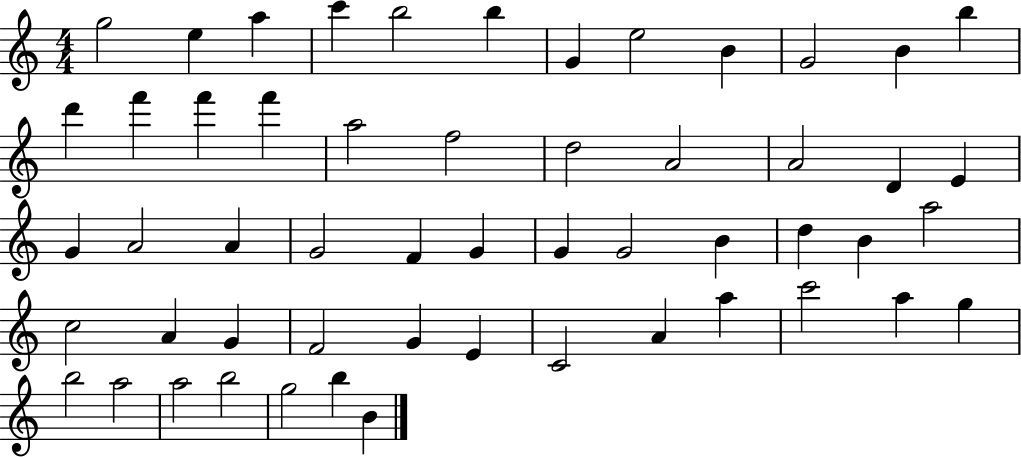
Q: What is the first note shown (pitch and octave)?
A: G5